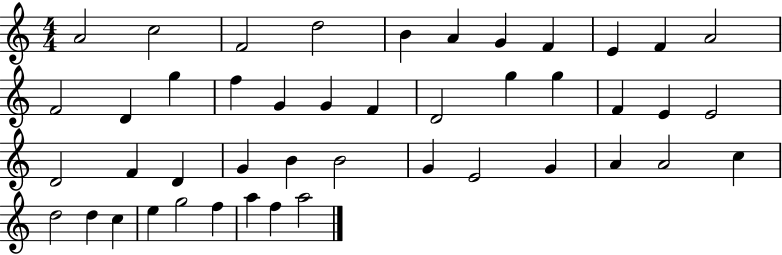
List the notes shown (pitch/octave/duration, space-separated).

A4/h C5/h F4/h D5/h B4/q A4/q G4/q F4/q E4/q F4/q A4/h F4/h D4/q G5/q F5/q G4/q G4/q F4/q D4/h G5/q G5/q F4/q E4/q E4/h D4/h F4/q D4/q G4/q B4/q B4/h G4/q E4/h G4/q A4/q A4/h C5/q D5/h D5/q C5/q E5/q G5/h F5/q A5/q F5/q A5/h